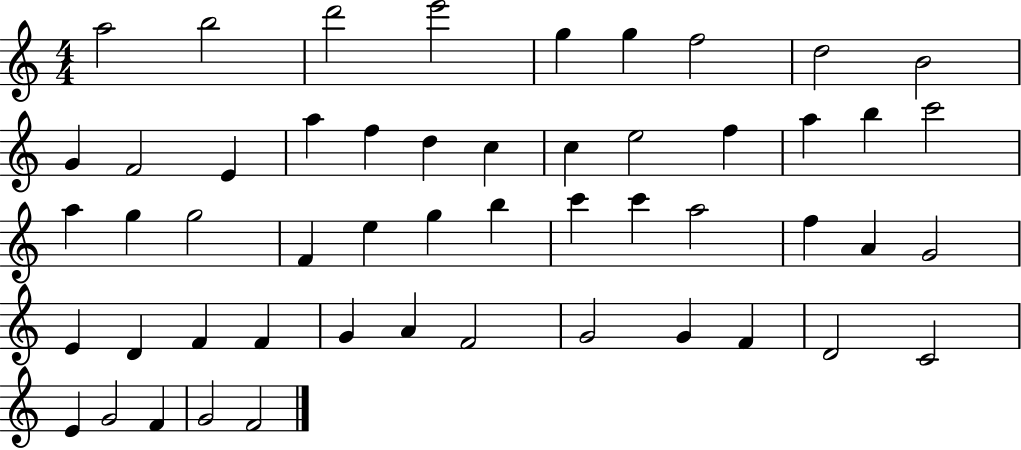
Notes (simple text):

A5/h B5/h D6/h E6/h G5/q G5/q F5/h D5/h B4/h G4/q F4/h E4/q A5/q F5/q D5/q C5/q C5/q E5/h F5/q A5/q B5/q C6/h A5/q G5/q G5/h F4/q E5/q G5/q B5/q C6/q C6/q A5/h F5/q A4/q G4/h E4/q D4/q F4/q F4/q G4/q A4/q F4/h G4/h G4/q F4/q D4/h C4/h E4/q G4/h F4/q G4/h F4/h